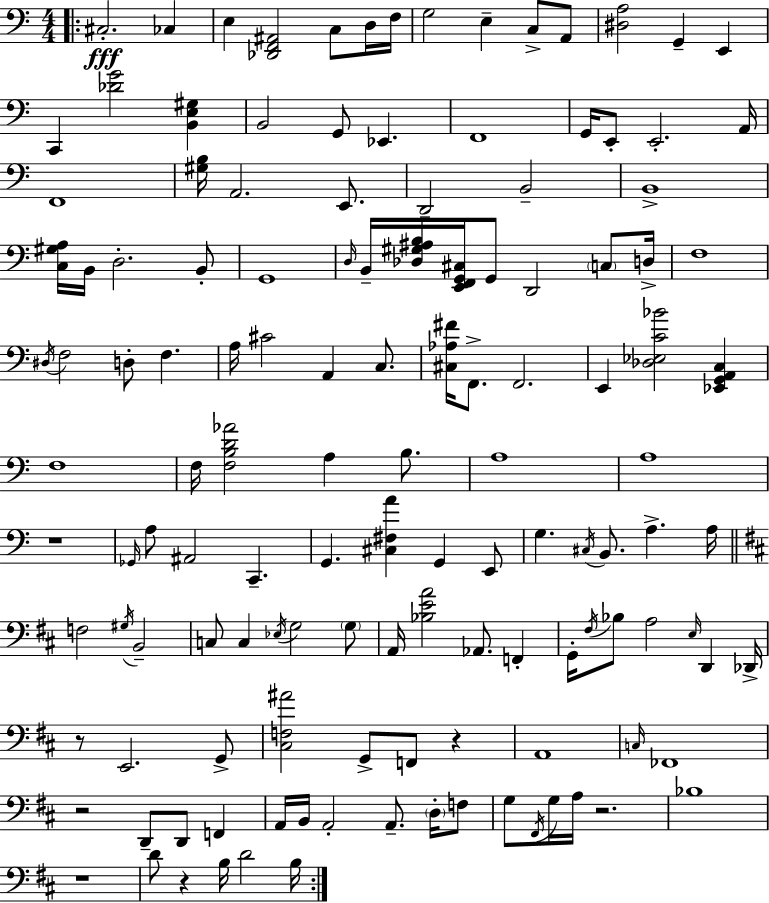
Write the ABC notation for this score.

X:1
T:
M:4/4
L:1/8
K:C clef=bass
|: !fff!.^C,6 _C,2 | E,2 [_D,,F,,^A,,]4 C, =D,/2 F,/2 | G,4 !tenuto!E,2 !accent!C, A,, | [^D,A,]4 !tenuto!G,,2 E,,2 |
C,,2 [_DG]4 [B,,E,^G,]2 | B,,4 G,, _E,,3 | F,,8 | G,,/2 .E,, .E,,6 A,,/2 |
F,,8 | [^G,B,]/2 A,,6 E,,3/2 | !tenuto!D,,4 !tenuto!B,,4 | !accent!B,,8 |
[C,^G,A,]/2 B,,/2 .D,6 .B,, | G,,8 | {D,/2} !tenuto!B,,/2 [_D,^G,^A,B,]/2 [E,,F,,=G,,^C,]/2 =G,, =D,,4 =C, !accent!=D,/2 | F,8 |
{/^D,/2} F,4 .=D, F,3 | A,/2 ^C4 A,,2 =C,3/2 | [^C,_A,^F]/2 !accent!=F,,3/2 =F,,6 | E,,2 [_D,_E,C_B]4 [_E,,G,,A,,C,]2 |
F,8 | F,/2 [F,B,D_A]4 =A,2 B,3/2 | A,8 | A,8 |
z8 | {_G,,/2} A, ^A,,4 !tenuto!C,,3 | G,,3 [^C,^F,A]2 G,,2 E,, | G,3 {/^C,/2} B,,3/2 !accent!A,3 A,/2 ||
K:D clef=bass
=F,4 {/^G,/2} !tenuto!B,,4 | =C, =C,2 {/_E,/2} G,4 G, | A,,/2 [_B,EA]4 _A,,3/2 .=F,,2 | .G,,/2 {/F,/2} _B, A,4 {E,/2} D,,2 !accent!_D,,/2 |
z E,,6 !accent!G,, | [C,=F,^A]4 !accent!G,, =F,, z2 | A,,8 | {=C,/2} _F,,8 |
z4 !tenuto!D,, D,, =F,,2 | A,,/2 B,,/2 .A,,4 !tenuto!A,,3/2 .D,/2 =F, | G, {/F,,/2} G,/2 A,/2 z6 | _B,8 |
z8 | D z2 B,/2 D4 B,/2 :|